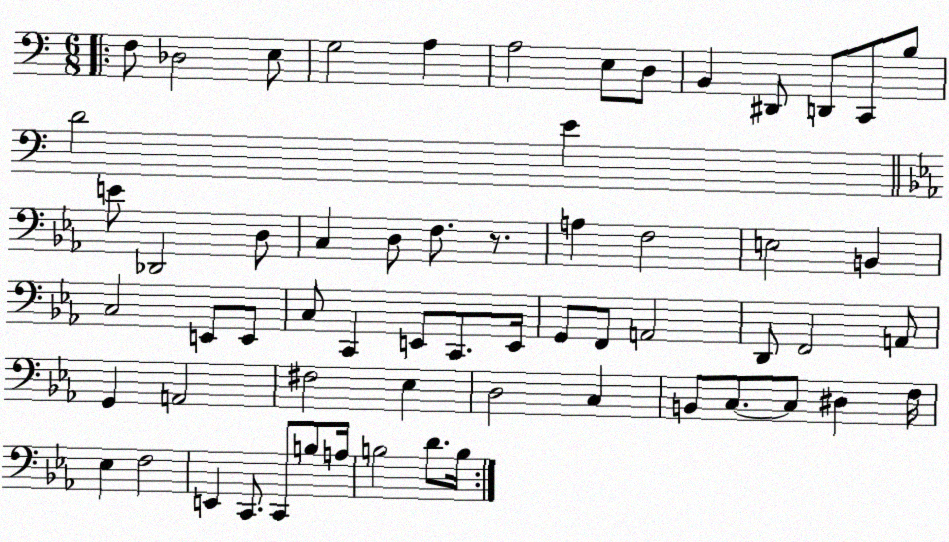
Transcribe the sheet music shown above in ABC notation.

X:1
T:
M:6/8
L:1/8
K:C clef=bass
|: F, _D,4 E, | G,4 A,2 | A,4 E, D, | B,,2 ^D,, =D,, C,, B, |
D4 E2 ||
K:Cm clef=bass
=E _D,,4 =D, | C,2 D, F,3/2 z3/2 | =A,2 F,4 | =E,4 =B,,2 |
C,4 =E,, =E,, | C, C,,2 =E,, C,,3/2 =E,,/2 | G,, F,, =A,,4 | D,, F,,4 =A,, |
G,,2 =A,,4 | ^F,4 E,2 | D,4 C,2 | =B,, C,3/2- C, ^D,2 F,/2 |
E,2 F,4 | =E,,2 C,,3/2 C,, =B, =A,/2 | =B,4 D3/2 =B,/2 :|